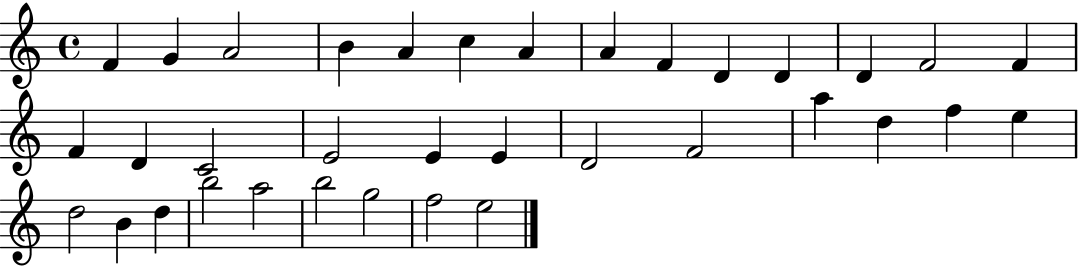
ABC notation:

X:1
T:
M:C
L:1/8
K:C
F2 G2 A4 | B2 A2 c2 A2 | A2 F2 D2 D2 | D2 F4 F2 |
F2 D2 C4 | E4 E2 E2 | D4 F4 | a2 d2 f2 e2 |
d4 B2 d2 | b4 a4 | b4 g4 | f4 e4 |]